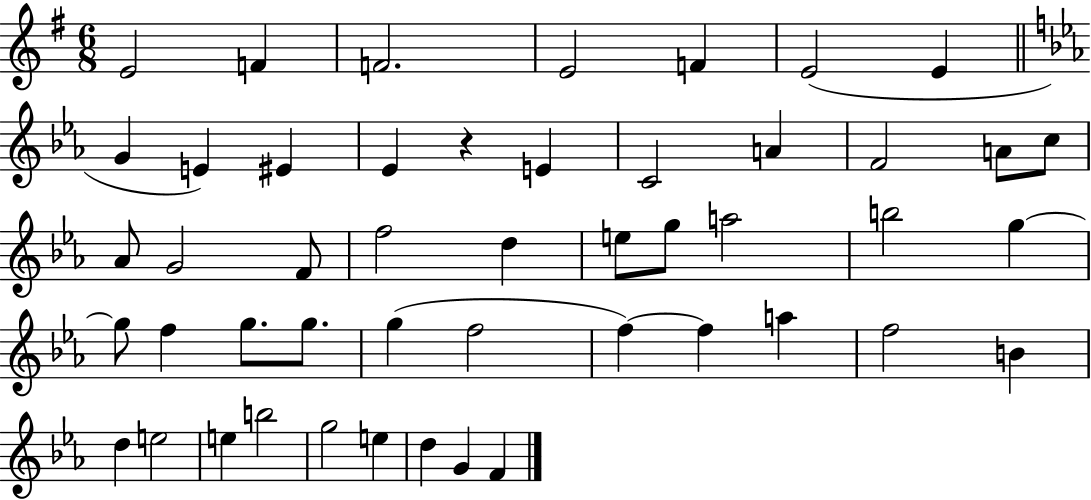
E4/h F4/q F4/h. E4/h F4/q E4/h E4/q G4/q E4/q E#4/q Eb4/q R/q E4/q C4/h A4/q F4/h A4/e C5/e Ab4/e G4/h F4/e F5/h D5/q E5/e G5/e A5/h B5/h G5/q G5/e F5/q G5/e. G5/e. G5/q F5/h F5/q F5/q A5/q F5/h B4/q D5/q E5/h E5/q B5/h G5/h E5/q D5/q G4/q F4/q